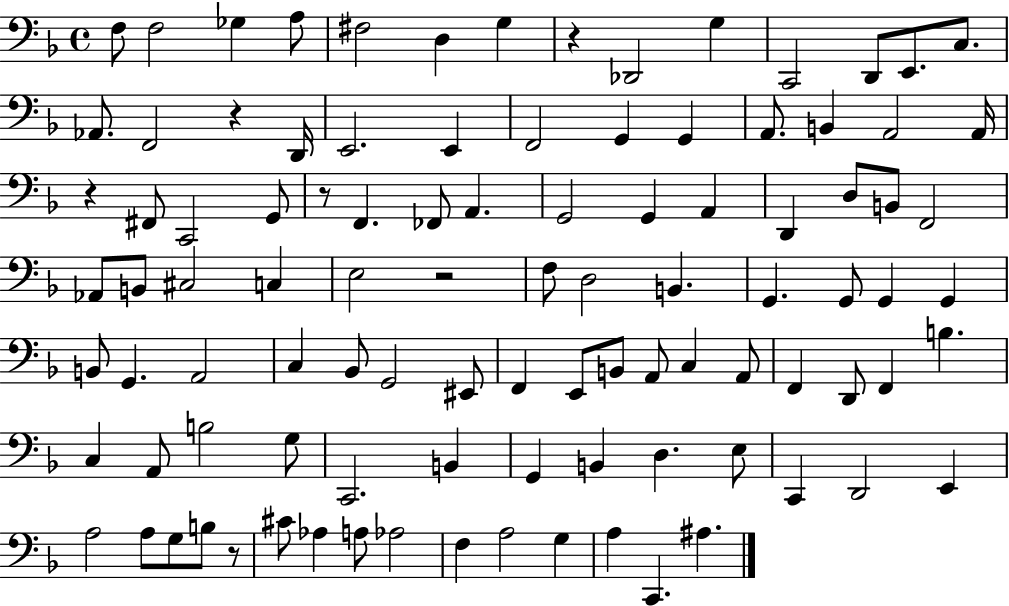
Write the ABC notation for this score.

X:1
T:
M:C
L:1/8
K:F clef=bass
F, F,4 _G,2 A, | ^F,4 D,2 G,2 | z2 _D,,4 G,2 | C,,4 D,, E,,3/2 C,3/2 |
_A,,3/2 F,,4 z2 D,,/2 | E,,6 E,,2 | F,,4 G,,2 G,,2 | A,,3/2 =B,,2 A,,4 A,,/2 |
z2 ^F,, C,,4 G,, | z F,,3 _F,, A,,3 | G,,4 G,,2 A,,2 | D,,2 D, =B,, F,,4 |
_A,, =B,, ^C,4 =C,2 | E,4 z4 | F, D,4 =B,,3 | G,,3 G,, G,,2 G,,2 |
=B,, G,,3 A,,4 | C,2 B,, G,,4 ^E,, | F,,2 E,, =B,, A,, C,2 A,, | F,,2 D,, F,,2 =B,3 |
C,2 A,, =B,4 G, | C,,6 =B,,2 | G,,2 =B,,2 D,3 E, | C,,2 D,,4 E,,2 |
A,4 A, G, =B, z | ^C _A,2 =A, _A,4 | F,2 A,4 G,2 | A,2 C,,3 ^A,3 |]